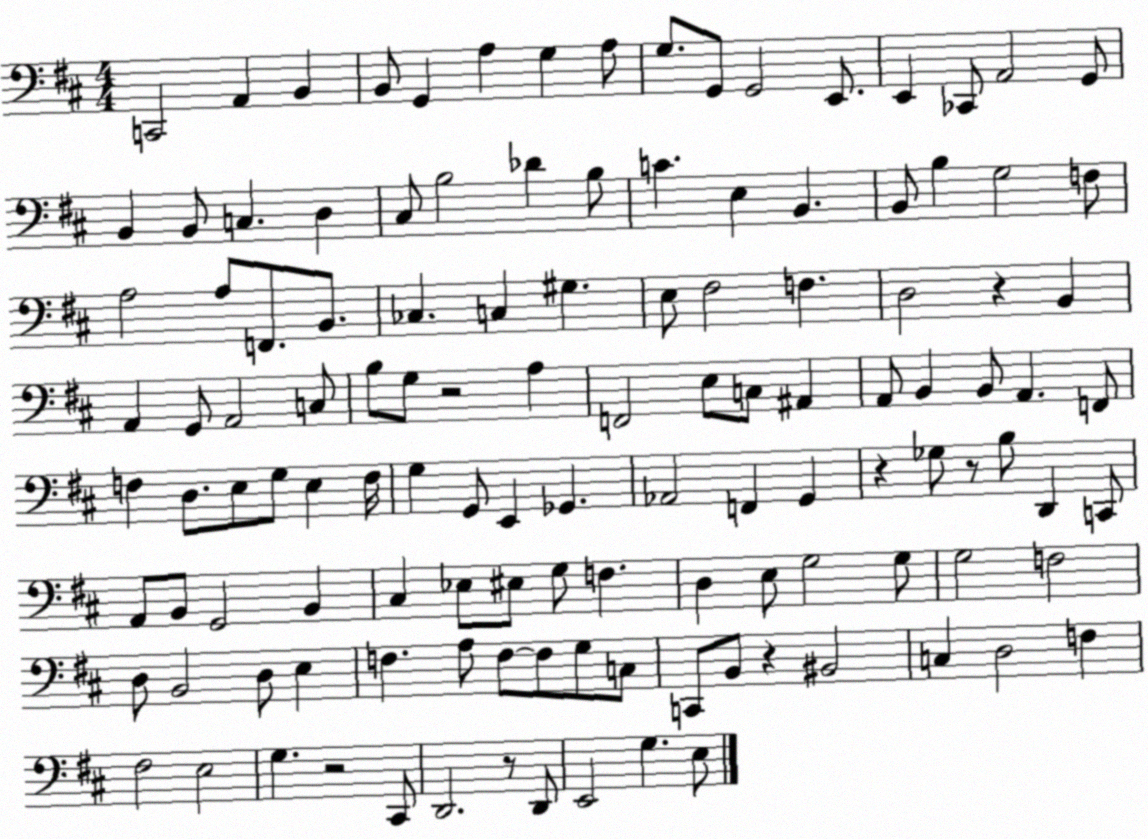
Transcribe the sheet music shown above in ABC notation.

X:1
T:
M:4/4
L:1/8
K:D clef=bass
=C,,4 A,,2 B,,2 | B,, G,,2 A,2 G,2 A, | G,3/2 G,, G,,4 E,,3/2 | E,,2 _C,, A,,4 G,, |
B,,2 B,, =C,3 D,2 | C, B,4 _D2 B, | =C3 E,2 B,,3 | B,, B,2 G,4 =F, |
A,4 A, =F,,3/2 B,,3/2 | _C,3 =C,2 ^G,3 | E, F,4 =F,3 | D,4 z2 B,,2 |
A,,2 G,, A,,4 =C, | B, G, z4 A,2 | =F,,4 E, =C, ^A,,2 | A,, B,,2 B,, A,,3 =F,, |
=F,2 D,3/2 E, G, E,2 =F,/2 | G,2 G,, E,,2 _G,,3 | _A,,4 =F,,2 G,,2 | z2 _G, z B, D,,2 =C,, |
A,, B,, G,,4 B,,2 | C,2 _E, ^E, G, =F,3 | D,2 E, G,4 G, | G,4 =F,4 |
D, B,,4 D, E,2 | =F,3 A, =F,- =F, G, =C, | =C,, B,, z2 ^B,,4 | =C,2 D,4 =F,2 |
F,4 E,4 | G,3 z4 C,, | D,,6 z D,, | E,,4 G,3 E, |]